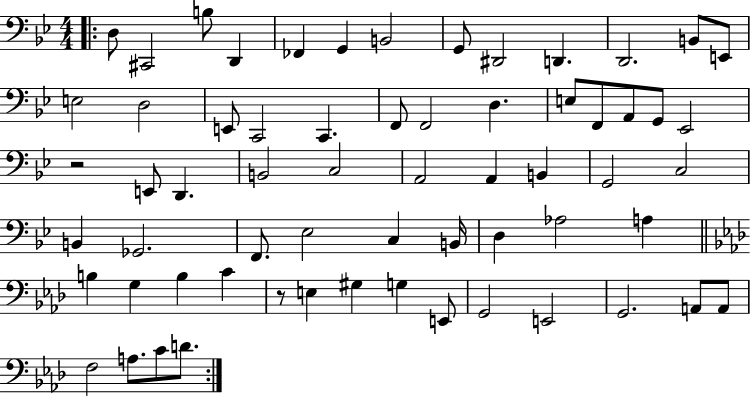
D3/e C#2/h B3/e D2/q Fb2/q G2/q B2/h G2/e D#2/h D2/q. D2/h. B2/e E2/e E3/h D3/h E2/e C2/h C2/q. F2/e F2/h D3/q. E3/e F2/e A2/e G2/e Eb2/h R/h E2/e D2/q. B2/h C3/h A2/h A2/q B2/q G2/h C3/h B2/q Gb2/h. F2/e. Eb3/h C3/q B2/s D3/q Ab3/h A3/q B3/q G3/q B3/q C4/q R/e E3/q G#3/q G3/q E2/e G2/h E2/h G2/h. A2/e A2/e F3/h A3/e. C4/e D4/e.